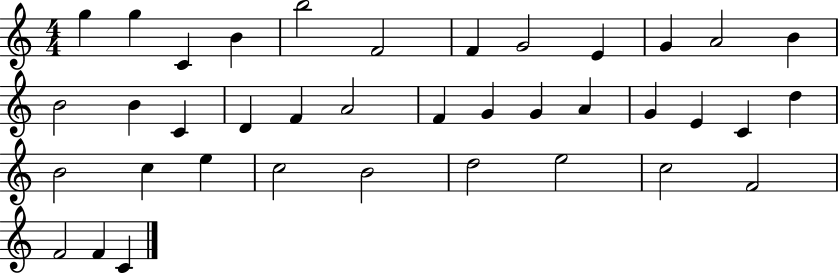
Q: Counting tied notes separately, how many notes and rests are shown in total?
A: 38